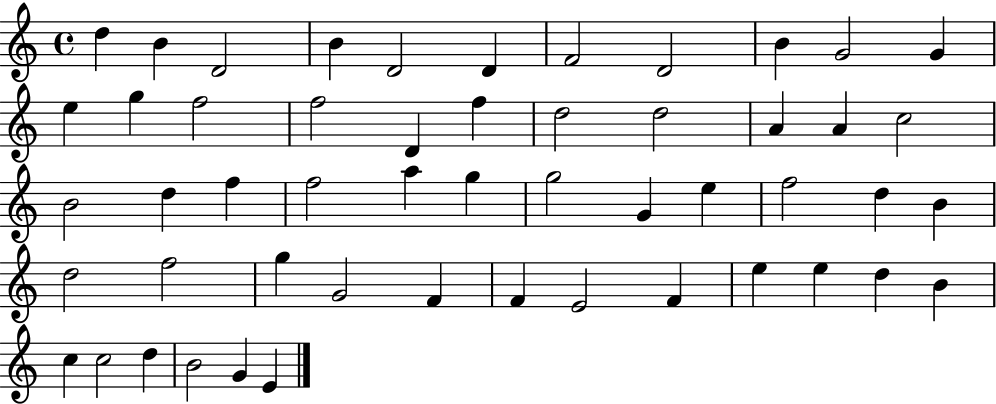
D5/q B4/q D4/h B4/q D4/h D4/q F4/h D4/h B4/q G4/h G4/q E5/q G5/q F5/h F5/h D4/q F5/q D5/h D5/h A4/q A4/q C5/h B4/h D5/q F5/q F5/h A5/q G5/q G5/h G4/q E5/q F5/h D5/q B4/q D5/h F5/h G5/q G4/h F4/q F4/q E4/h F4/q E5/q E5/q D5/q B4/q C5/q C5/h D5/q B4/h G4/q E4/q